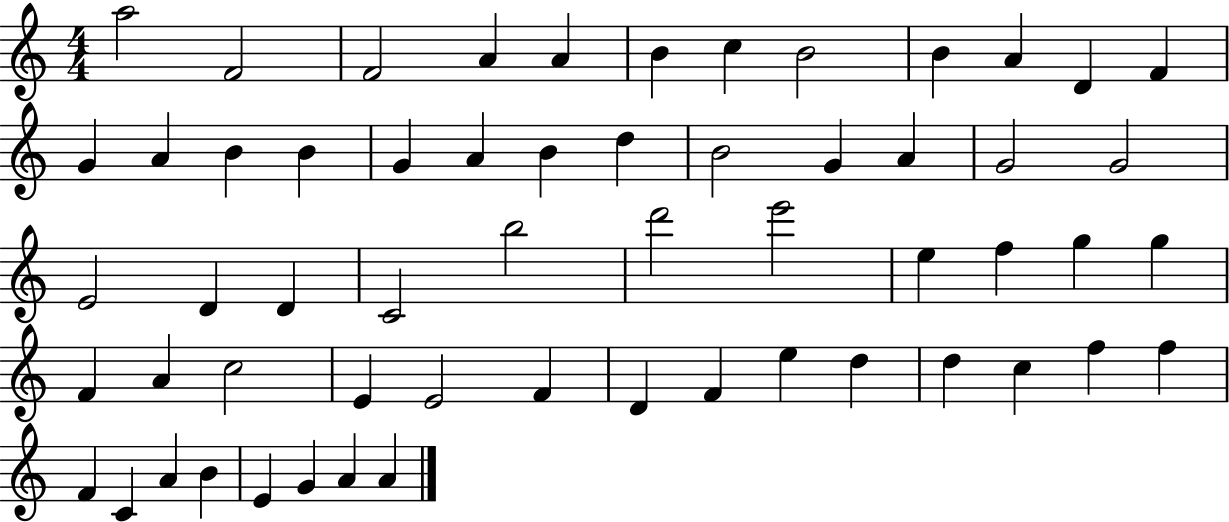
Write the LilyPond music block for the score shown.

{
  \clef treble
  \numericTimeSignature
  \time 4/4
  \key c \major
  a''2 f'2 | f'2 a'4 a'4 | b'4 c''4 b'2 | b'4 a'4 d'4 f'4 | \break g'4 a'4 b'4 b'4 | g'4 a'4 b'4 d''4 | b'2 g'4 a'4 | g'2 g'2 | \break e'2 d'4 d'4 | c'2 b''2 | d'''2 e'''2 | e''4 f''4 g''4 g''4 | \break f'4 a'4 c''2 | e'4 e'2 f'4 | d'4 f'4 e''4 d''4 | d''4 c''4 f''4 f''4 | \break f'4 c'4 a'4 b'4 | e'4 g'4 a'4 a'4 | \bar "|."
}